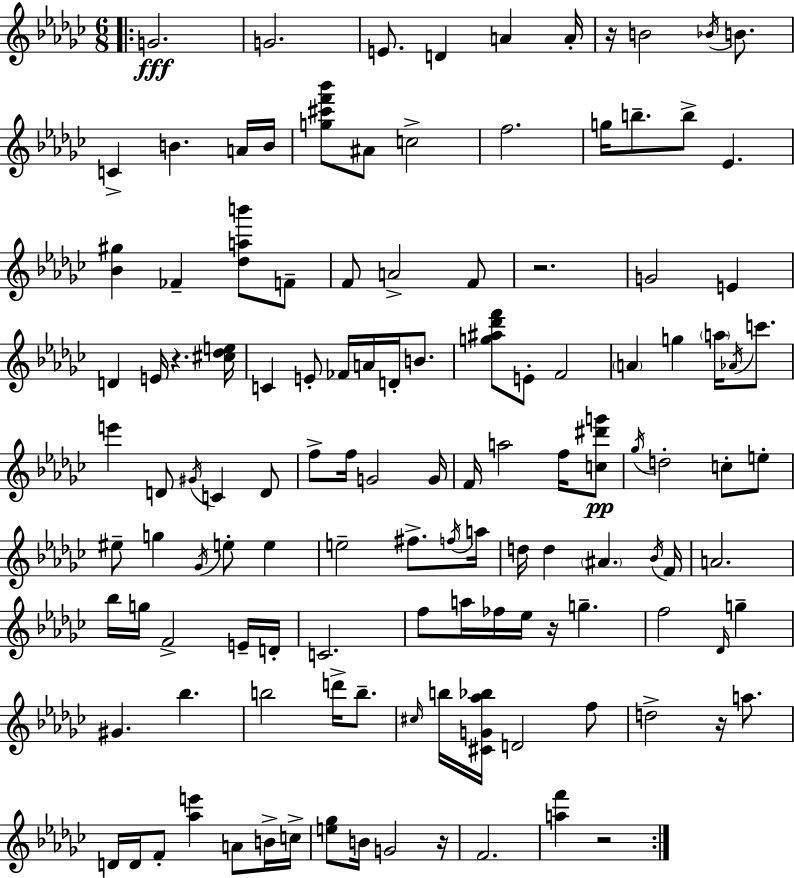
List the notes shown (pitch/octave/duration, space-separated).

G4/h. G4/h. E4/e. D4/q A4/q A4/s R/s B4/h {Bb4/s} B4/e. C4/q B4/q. A4/s B4/s [G5,C#6,F6,Bb6]/e A#4/e C5/h F5/h. G5/s B5/e. B5/e Eb4/q. [Bb4,G#5]/q Fb4/q [Db5,A5,B6]/e F4/e F4/e A4/h F4/e R/h. G4/h E4/q D4/q E4/s R/q. [C#5,Db5,E5]/s C4/q E4/e Fb4/s A4/s D4/s B4/e. [G5,A#5,Db6,F6]/e E4/e F4/h A4/q G5/q A5/s {Ab4/s} C6/e. E6/q D4/e {G#4/s} C4/q D4/e F5/e F5/s G4/h G4/s F4/s A5/h F5/s [C5,D#6,G6]/e {Gb5/s} D5/h C5/e E5/e E#5/e G5/q {Gb4/s} E5/e E5/q E5/h F#5/e. {F5/s} A5/s D5/s D5/q A#4/q. {Bb4/s} F4/s A4/h. Bb5/s G5/s F4/h E4/s D4/s C4/h. F5/e A5/s Fb5/s Eb5/s R/s G5/q. F5/h {Db4/s} G5/q G#4/q. Bb5/q. B5/h D6/s B5/e. {C#5/s} B5/s [C#4,G4,Ab5,Bb5]/s D4/h F5/e D5/h R/s A5/e. D4/s D4/s F4/e [Ab5,E6]/q A4/e B4/s C5/s [E5,Gb5]/e B4/s G4/h R/s F4/h. [A5,F6]/q R/h